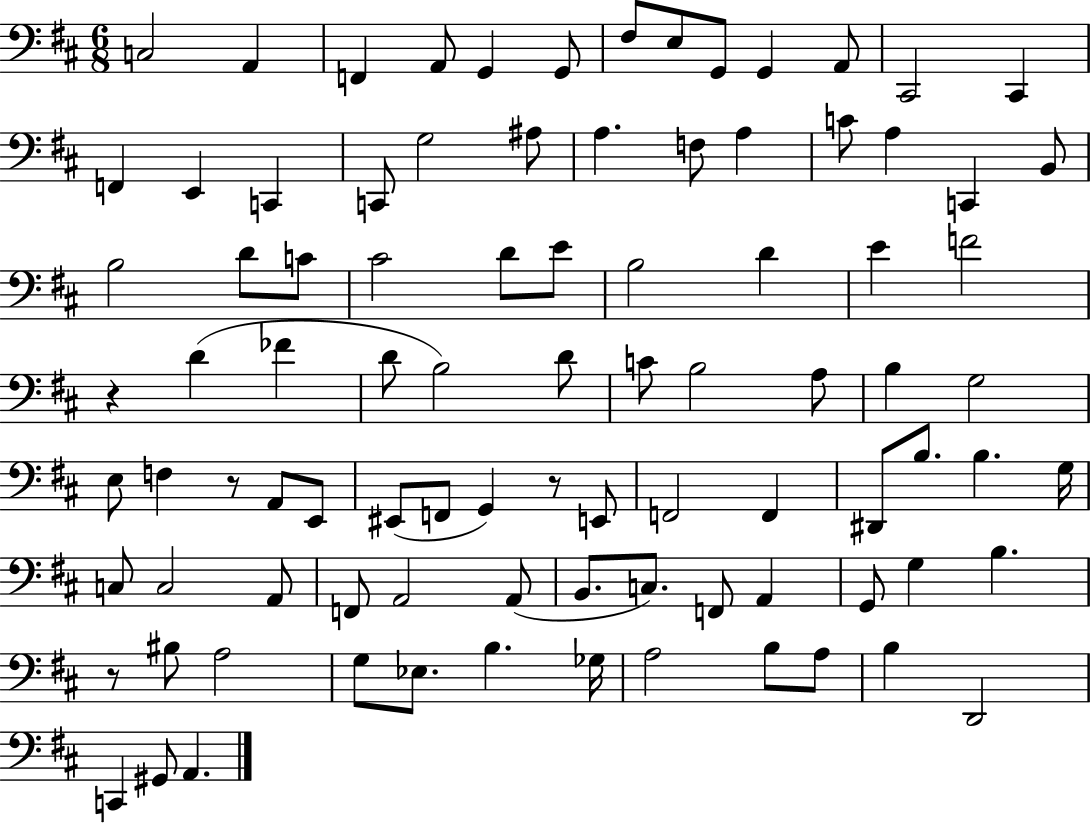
{
  \clef bass
  \numericTimeSignature
  \time 6/8
  \key d \major
  c2 a,4 | f,4 a,8 g,4 g,8 | fis8 e8 g,8 g,4 a,8 | cis,2 cis,4 | \break f,4 e,4 c,4 | c,8 g2 ais8 | a4. f8 a4 | c'8 a4 c,4 b,8 | \break b2 d'8 c'8 | cis'2 d'8 e'8 | b2 d'4 | e'4 f'2 | \break r4 d'4( fes'4 | d'8 b2) d'8 | c'8 b2 a8 | b4 g2 | \break e8 f4 r8 a,8 e,8 | eis,8( f,8 g,4) r8 e,8 | f,2 f,4 | dis,8 b8. b4. g16 | \break c8 c2 a,8 | f,8 a,2 a,8( | b,8. c8.) f,8 a,4 | g,8 g4 b4. | \break r8 bis8 a2 | g8 ees8. b4. ges16 | a2 b8 a8 | b4 d,2 | \break c,4 gis,8 a,4. | \bar "|."
}